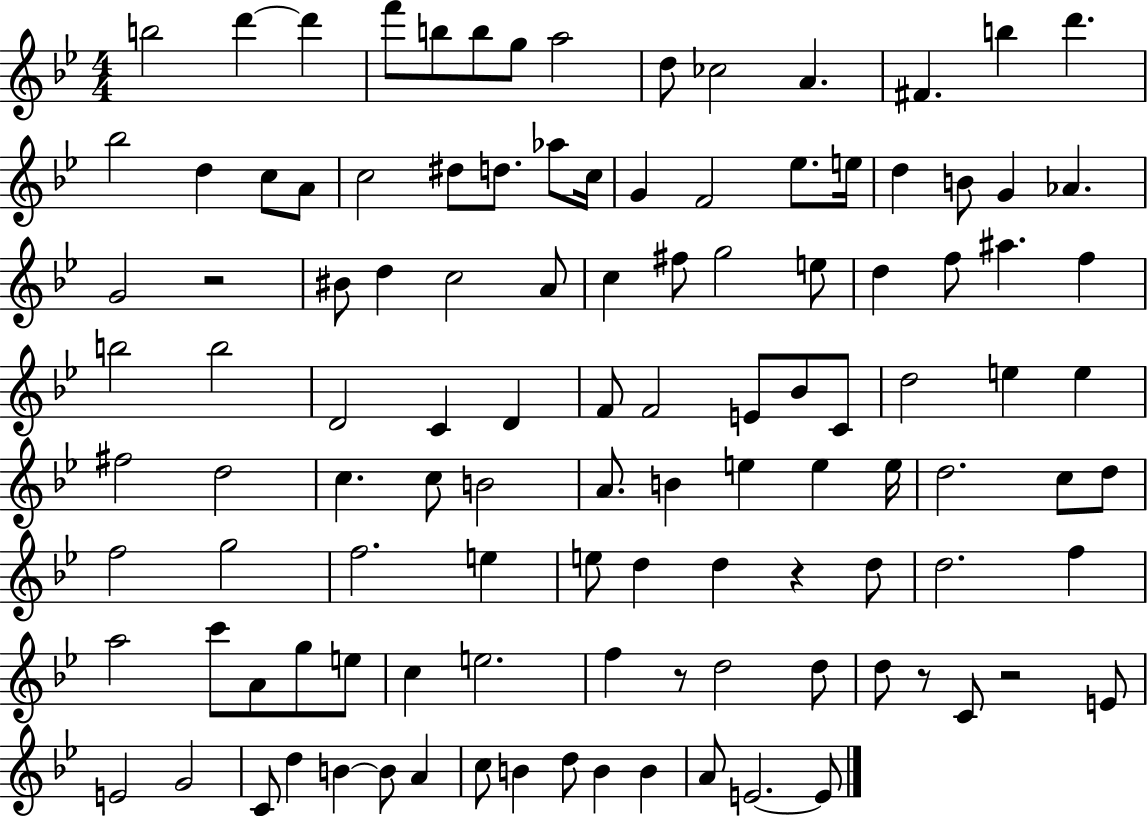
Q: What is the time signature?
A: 4/4